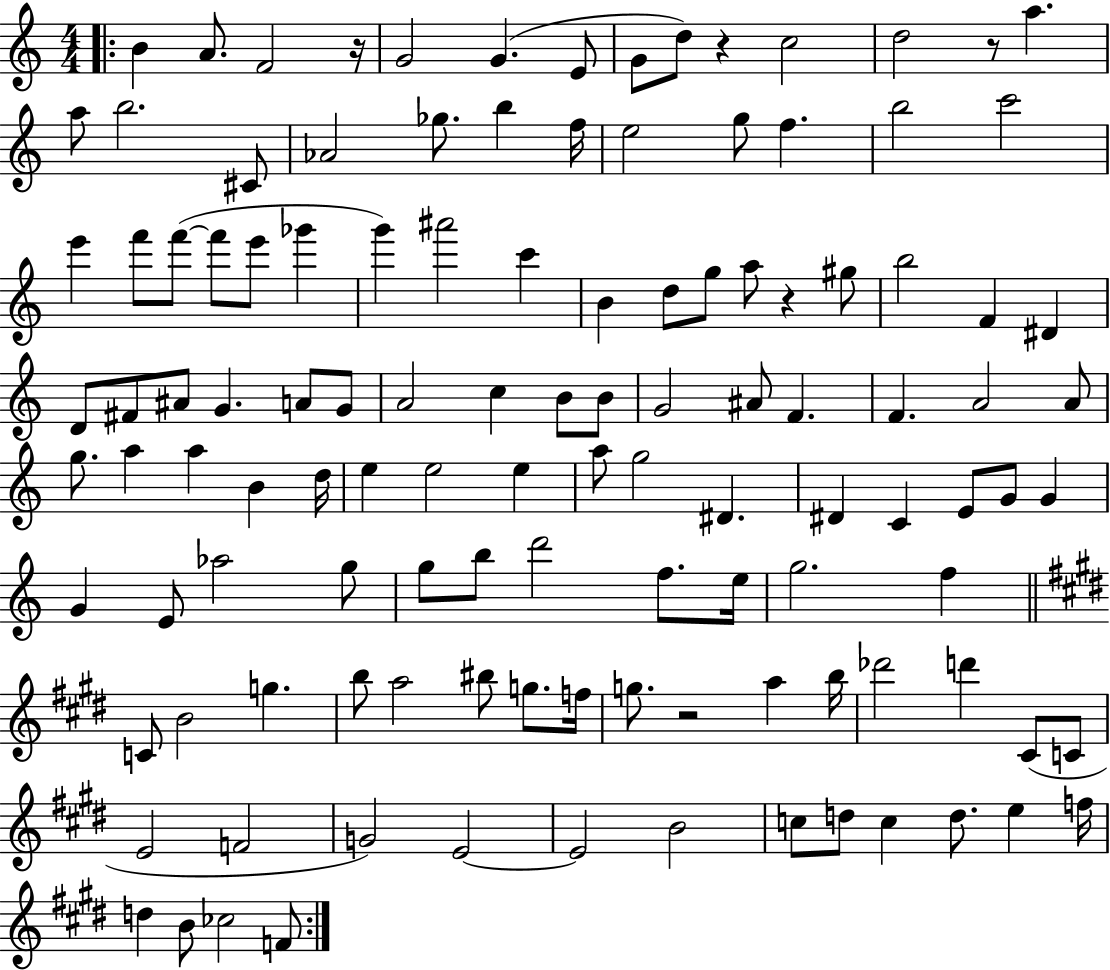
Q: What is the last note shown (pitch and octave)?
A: F4